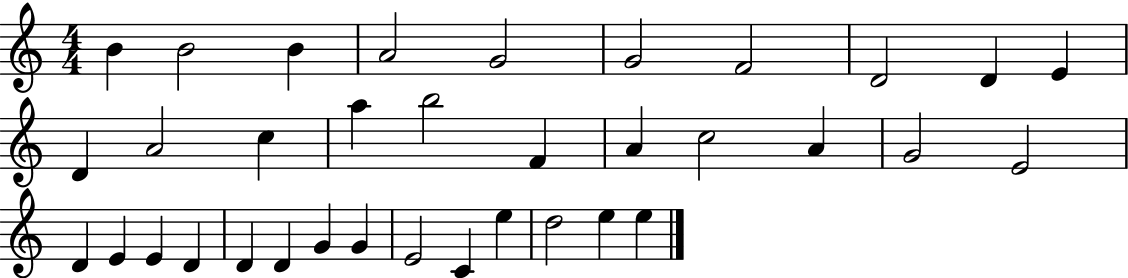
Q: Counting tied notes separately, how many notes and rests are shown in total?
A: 35